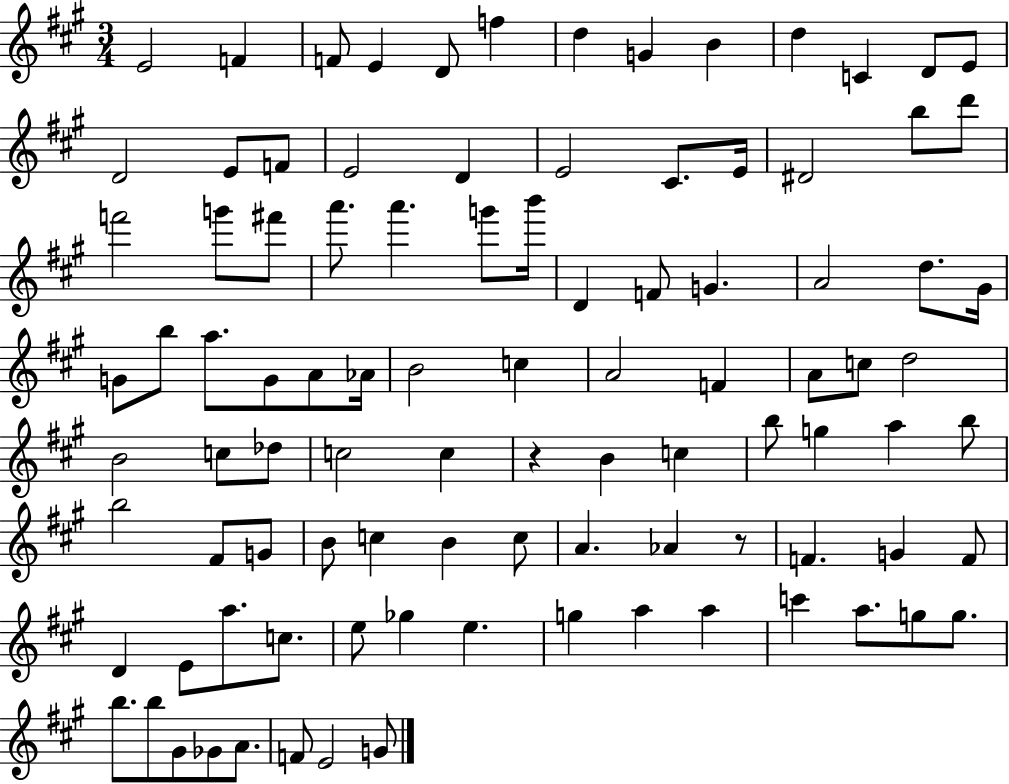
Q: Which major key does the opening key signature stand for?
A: A major